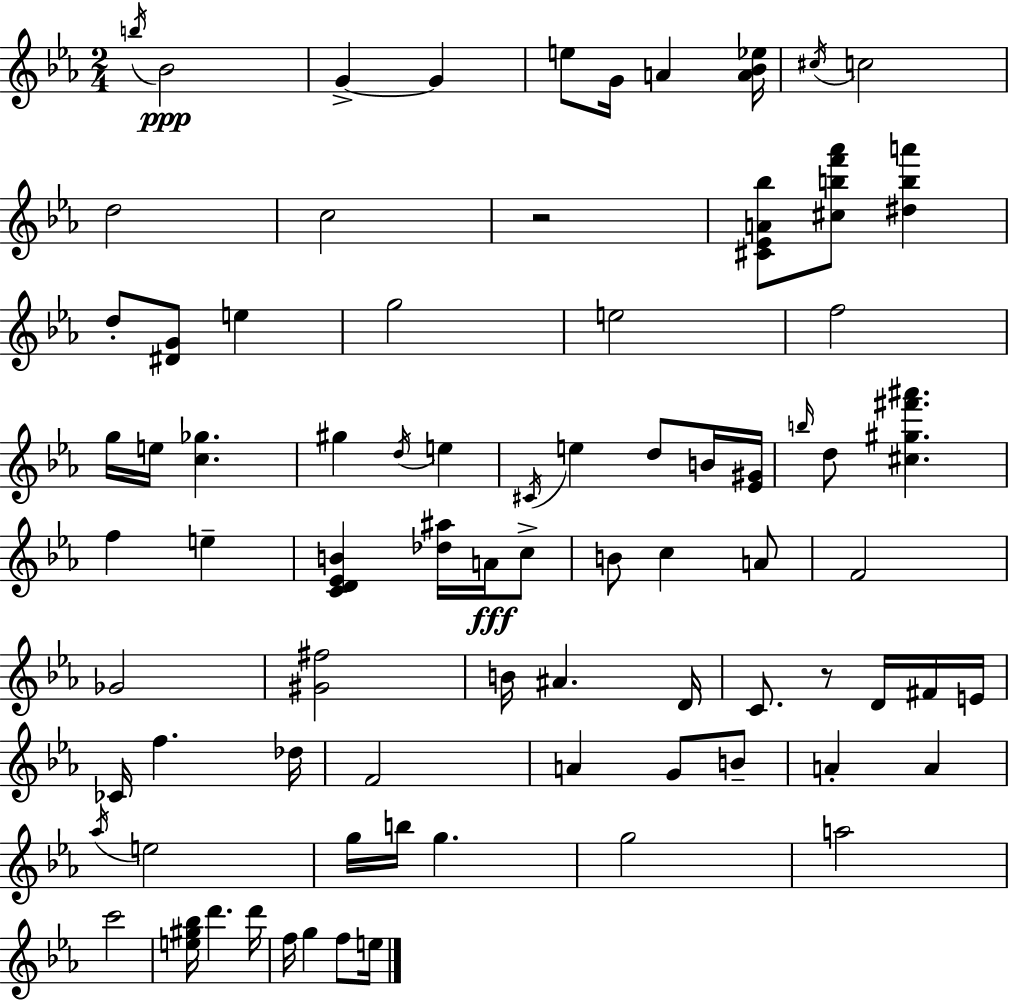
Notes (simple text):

{B5/s} Bb4/h G4/q G4/q E5/e G4/s A4/q [A4,Bb4,Eb5]/s {C#5/s} C5/h D5/h C5/h R/h [C#4,Eb4,A4,Bb5]/e [C#5,B5,F6,Ab6]/e [D#5,B5,A6]/q D5/e [D#4,G4]/e E5/q G5/h E5/h F5/h G5/s E5/s [C5,Gb5]/q. G#5/q {D5/s} E5/q {C#4/s} E5/q D5/e B4/s [Eb4,G#4]/s {B5/s} D5/e [C#5,G#5,F#6,A#6]/q. F5/q E5/q [C4,D4,Eb4,B4]/q [Db5,A#5]/s A4/s C5/e B4/e C5/q A4/e F4/h Gb4/h [G#4,F#5]/h B4/s A#4/q. D4/s C4/e. R/e D4/s F#4/s E4/s Cb4/s F5/q. Db5/s F4/h A4/q G4/e B4/e A4/q A4/q {Ab5/s} E5/h G5/s B5/s G5/q. G5/h A5/h C6/h [E5,G#5,Bb5]/s D6/q. D6/s F5/s G5/q F5/e E5/s